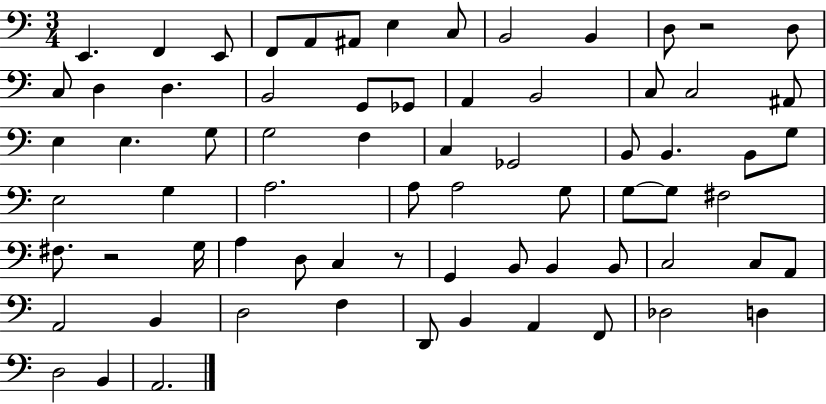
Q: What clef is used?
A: bass